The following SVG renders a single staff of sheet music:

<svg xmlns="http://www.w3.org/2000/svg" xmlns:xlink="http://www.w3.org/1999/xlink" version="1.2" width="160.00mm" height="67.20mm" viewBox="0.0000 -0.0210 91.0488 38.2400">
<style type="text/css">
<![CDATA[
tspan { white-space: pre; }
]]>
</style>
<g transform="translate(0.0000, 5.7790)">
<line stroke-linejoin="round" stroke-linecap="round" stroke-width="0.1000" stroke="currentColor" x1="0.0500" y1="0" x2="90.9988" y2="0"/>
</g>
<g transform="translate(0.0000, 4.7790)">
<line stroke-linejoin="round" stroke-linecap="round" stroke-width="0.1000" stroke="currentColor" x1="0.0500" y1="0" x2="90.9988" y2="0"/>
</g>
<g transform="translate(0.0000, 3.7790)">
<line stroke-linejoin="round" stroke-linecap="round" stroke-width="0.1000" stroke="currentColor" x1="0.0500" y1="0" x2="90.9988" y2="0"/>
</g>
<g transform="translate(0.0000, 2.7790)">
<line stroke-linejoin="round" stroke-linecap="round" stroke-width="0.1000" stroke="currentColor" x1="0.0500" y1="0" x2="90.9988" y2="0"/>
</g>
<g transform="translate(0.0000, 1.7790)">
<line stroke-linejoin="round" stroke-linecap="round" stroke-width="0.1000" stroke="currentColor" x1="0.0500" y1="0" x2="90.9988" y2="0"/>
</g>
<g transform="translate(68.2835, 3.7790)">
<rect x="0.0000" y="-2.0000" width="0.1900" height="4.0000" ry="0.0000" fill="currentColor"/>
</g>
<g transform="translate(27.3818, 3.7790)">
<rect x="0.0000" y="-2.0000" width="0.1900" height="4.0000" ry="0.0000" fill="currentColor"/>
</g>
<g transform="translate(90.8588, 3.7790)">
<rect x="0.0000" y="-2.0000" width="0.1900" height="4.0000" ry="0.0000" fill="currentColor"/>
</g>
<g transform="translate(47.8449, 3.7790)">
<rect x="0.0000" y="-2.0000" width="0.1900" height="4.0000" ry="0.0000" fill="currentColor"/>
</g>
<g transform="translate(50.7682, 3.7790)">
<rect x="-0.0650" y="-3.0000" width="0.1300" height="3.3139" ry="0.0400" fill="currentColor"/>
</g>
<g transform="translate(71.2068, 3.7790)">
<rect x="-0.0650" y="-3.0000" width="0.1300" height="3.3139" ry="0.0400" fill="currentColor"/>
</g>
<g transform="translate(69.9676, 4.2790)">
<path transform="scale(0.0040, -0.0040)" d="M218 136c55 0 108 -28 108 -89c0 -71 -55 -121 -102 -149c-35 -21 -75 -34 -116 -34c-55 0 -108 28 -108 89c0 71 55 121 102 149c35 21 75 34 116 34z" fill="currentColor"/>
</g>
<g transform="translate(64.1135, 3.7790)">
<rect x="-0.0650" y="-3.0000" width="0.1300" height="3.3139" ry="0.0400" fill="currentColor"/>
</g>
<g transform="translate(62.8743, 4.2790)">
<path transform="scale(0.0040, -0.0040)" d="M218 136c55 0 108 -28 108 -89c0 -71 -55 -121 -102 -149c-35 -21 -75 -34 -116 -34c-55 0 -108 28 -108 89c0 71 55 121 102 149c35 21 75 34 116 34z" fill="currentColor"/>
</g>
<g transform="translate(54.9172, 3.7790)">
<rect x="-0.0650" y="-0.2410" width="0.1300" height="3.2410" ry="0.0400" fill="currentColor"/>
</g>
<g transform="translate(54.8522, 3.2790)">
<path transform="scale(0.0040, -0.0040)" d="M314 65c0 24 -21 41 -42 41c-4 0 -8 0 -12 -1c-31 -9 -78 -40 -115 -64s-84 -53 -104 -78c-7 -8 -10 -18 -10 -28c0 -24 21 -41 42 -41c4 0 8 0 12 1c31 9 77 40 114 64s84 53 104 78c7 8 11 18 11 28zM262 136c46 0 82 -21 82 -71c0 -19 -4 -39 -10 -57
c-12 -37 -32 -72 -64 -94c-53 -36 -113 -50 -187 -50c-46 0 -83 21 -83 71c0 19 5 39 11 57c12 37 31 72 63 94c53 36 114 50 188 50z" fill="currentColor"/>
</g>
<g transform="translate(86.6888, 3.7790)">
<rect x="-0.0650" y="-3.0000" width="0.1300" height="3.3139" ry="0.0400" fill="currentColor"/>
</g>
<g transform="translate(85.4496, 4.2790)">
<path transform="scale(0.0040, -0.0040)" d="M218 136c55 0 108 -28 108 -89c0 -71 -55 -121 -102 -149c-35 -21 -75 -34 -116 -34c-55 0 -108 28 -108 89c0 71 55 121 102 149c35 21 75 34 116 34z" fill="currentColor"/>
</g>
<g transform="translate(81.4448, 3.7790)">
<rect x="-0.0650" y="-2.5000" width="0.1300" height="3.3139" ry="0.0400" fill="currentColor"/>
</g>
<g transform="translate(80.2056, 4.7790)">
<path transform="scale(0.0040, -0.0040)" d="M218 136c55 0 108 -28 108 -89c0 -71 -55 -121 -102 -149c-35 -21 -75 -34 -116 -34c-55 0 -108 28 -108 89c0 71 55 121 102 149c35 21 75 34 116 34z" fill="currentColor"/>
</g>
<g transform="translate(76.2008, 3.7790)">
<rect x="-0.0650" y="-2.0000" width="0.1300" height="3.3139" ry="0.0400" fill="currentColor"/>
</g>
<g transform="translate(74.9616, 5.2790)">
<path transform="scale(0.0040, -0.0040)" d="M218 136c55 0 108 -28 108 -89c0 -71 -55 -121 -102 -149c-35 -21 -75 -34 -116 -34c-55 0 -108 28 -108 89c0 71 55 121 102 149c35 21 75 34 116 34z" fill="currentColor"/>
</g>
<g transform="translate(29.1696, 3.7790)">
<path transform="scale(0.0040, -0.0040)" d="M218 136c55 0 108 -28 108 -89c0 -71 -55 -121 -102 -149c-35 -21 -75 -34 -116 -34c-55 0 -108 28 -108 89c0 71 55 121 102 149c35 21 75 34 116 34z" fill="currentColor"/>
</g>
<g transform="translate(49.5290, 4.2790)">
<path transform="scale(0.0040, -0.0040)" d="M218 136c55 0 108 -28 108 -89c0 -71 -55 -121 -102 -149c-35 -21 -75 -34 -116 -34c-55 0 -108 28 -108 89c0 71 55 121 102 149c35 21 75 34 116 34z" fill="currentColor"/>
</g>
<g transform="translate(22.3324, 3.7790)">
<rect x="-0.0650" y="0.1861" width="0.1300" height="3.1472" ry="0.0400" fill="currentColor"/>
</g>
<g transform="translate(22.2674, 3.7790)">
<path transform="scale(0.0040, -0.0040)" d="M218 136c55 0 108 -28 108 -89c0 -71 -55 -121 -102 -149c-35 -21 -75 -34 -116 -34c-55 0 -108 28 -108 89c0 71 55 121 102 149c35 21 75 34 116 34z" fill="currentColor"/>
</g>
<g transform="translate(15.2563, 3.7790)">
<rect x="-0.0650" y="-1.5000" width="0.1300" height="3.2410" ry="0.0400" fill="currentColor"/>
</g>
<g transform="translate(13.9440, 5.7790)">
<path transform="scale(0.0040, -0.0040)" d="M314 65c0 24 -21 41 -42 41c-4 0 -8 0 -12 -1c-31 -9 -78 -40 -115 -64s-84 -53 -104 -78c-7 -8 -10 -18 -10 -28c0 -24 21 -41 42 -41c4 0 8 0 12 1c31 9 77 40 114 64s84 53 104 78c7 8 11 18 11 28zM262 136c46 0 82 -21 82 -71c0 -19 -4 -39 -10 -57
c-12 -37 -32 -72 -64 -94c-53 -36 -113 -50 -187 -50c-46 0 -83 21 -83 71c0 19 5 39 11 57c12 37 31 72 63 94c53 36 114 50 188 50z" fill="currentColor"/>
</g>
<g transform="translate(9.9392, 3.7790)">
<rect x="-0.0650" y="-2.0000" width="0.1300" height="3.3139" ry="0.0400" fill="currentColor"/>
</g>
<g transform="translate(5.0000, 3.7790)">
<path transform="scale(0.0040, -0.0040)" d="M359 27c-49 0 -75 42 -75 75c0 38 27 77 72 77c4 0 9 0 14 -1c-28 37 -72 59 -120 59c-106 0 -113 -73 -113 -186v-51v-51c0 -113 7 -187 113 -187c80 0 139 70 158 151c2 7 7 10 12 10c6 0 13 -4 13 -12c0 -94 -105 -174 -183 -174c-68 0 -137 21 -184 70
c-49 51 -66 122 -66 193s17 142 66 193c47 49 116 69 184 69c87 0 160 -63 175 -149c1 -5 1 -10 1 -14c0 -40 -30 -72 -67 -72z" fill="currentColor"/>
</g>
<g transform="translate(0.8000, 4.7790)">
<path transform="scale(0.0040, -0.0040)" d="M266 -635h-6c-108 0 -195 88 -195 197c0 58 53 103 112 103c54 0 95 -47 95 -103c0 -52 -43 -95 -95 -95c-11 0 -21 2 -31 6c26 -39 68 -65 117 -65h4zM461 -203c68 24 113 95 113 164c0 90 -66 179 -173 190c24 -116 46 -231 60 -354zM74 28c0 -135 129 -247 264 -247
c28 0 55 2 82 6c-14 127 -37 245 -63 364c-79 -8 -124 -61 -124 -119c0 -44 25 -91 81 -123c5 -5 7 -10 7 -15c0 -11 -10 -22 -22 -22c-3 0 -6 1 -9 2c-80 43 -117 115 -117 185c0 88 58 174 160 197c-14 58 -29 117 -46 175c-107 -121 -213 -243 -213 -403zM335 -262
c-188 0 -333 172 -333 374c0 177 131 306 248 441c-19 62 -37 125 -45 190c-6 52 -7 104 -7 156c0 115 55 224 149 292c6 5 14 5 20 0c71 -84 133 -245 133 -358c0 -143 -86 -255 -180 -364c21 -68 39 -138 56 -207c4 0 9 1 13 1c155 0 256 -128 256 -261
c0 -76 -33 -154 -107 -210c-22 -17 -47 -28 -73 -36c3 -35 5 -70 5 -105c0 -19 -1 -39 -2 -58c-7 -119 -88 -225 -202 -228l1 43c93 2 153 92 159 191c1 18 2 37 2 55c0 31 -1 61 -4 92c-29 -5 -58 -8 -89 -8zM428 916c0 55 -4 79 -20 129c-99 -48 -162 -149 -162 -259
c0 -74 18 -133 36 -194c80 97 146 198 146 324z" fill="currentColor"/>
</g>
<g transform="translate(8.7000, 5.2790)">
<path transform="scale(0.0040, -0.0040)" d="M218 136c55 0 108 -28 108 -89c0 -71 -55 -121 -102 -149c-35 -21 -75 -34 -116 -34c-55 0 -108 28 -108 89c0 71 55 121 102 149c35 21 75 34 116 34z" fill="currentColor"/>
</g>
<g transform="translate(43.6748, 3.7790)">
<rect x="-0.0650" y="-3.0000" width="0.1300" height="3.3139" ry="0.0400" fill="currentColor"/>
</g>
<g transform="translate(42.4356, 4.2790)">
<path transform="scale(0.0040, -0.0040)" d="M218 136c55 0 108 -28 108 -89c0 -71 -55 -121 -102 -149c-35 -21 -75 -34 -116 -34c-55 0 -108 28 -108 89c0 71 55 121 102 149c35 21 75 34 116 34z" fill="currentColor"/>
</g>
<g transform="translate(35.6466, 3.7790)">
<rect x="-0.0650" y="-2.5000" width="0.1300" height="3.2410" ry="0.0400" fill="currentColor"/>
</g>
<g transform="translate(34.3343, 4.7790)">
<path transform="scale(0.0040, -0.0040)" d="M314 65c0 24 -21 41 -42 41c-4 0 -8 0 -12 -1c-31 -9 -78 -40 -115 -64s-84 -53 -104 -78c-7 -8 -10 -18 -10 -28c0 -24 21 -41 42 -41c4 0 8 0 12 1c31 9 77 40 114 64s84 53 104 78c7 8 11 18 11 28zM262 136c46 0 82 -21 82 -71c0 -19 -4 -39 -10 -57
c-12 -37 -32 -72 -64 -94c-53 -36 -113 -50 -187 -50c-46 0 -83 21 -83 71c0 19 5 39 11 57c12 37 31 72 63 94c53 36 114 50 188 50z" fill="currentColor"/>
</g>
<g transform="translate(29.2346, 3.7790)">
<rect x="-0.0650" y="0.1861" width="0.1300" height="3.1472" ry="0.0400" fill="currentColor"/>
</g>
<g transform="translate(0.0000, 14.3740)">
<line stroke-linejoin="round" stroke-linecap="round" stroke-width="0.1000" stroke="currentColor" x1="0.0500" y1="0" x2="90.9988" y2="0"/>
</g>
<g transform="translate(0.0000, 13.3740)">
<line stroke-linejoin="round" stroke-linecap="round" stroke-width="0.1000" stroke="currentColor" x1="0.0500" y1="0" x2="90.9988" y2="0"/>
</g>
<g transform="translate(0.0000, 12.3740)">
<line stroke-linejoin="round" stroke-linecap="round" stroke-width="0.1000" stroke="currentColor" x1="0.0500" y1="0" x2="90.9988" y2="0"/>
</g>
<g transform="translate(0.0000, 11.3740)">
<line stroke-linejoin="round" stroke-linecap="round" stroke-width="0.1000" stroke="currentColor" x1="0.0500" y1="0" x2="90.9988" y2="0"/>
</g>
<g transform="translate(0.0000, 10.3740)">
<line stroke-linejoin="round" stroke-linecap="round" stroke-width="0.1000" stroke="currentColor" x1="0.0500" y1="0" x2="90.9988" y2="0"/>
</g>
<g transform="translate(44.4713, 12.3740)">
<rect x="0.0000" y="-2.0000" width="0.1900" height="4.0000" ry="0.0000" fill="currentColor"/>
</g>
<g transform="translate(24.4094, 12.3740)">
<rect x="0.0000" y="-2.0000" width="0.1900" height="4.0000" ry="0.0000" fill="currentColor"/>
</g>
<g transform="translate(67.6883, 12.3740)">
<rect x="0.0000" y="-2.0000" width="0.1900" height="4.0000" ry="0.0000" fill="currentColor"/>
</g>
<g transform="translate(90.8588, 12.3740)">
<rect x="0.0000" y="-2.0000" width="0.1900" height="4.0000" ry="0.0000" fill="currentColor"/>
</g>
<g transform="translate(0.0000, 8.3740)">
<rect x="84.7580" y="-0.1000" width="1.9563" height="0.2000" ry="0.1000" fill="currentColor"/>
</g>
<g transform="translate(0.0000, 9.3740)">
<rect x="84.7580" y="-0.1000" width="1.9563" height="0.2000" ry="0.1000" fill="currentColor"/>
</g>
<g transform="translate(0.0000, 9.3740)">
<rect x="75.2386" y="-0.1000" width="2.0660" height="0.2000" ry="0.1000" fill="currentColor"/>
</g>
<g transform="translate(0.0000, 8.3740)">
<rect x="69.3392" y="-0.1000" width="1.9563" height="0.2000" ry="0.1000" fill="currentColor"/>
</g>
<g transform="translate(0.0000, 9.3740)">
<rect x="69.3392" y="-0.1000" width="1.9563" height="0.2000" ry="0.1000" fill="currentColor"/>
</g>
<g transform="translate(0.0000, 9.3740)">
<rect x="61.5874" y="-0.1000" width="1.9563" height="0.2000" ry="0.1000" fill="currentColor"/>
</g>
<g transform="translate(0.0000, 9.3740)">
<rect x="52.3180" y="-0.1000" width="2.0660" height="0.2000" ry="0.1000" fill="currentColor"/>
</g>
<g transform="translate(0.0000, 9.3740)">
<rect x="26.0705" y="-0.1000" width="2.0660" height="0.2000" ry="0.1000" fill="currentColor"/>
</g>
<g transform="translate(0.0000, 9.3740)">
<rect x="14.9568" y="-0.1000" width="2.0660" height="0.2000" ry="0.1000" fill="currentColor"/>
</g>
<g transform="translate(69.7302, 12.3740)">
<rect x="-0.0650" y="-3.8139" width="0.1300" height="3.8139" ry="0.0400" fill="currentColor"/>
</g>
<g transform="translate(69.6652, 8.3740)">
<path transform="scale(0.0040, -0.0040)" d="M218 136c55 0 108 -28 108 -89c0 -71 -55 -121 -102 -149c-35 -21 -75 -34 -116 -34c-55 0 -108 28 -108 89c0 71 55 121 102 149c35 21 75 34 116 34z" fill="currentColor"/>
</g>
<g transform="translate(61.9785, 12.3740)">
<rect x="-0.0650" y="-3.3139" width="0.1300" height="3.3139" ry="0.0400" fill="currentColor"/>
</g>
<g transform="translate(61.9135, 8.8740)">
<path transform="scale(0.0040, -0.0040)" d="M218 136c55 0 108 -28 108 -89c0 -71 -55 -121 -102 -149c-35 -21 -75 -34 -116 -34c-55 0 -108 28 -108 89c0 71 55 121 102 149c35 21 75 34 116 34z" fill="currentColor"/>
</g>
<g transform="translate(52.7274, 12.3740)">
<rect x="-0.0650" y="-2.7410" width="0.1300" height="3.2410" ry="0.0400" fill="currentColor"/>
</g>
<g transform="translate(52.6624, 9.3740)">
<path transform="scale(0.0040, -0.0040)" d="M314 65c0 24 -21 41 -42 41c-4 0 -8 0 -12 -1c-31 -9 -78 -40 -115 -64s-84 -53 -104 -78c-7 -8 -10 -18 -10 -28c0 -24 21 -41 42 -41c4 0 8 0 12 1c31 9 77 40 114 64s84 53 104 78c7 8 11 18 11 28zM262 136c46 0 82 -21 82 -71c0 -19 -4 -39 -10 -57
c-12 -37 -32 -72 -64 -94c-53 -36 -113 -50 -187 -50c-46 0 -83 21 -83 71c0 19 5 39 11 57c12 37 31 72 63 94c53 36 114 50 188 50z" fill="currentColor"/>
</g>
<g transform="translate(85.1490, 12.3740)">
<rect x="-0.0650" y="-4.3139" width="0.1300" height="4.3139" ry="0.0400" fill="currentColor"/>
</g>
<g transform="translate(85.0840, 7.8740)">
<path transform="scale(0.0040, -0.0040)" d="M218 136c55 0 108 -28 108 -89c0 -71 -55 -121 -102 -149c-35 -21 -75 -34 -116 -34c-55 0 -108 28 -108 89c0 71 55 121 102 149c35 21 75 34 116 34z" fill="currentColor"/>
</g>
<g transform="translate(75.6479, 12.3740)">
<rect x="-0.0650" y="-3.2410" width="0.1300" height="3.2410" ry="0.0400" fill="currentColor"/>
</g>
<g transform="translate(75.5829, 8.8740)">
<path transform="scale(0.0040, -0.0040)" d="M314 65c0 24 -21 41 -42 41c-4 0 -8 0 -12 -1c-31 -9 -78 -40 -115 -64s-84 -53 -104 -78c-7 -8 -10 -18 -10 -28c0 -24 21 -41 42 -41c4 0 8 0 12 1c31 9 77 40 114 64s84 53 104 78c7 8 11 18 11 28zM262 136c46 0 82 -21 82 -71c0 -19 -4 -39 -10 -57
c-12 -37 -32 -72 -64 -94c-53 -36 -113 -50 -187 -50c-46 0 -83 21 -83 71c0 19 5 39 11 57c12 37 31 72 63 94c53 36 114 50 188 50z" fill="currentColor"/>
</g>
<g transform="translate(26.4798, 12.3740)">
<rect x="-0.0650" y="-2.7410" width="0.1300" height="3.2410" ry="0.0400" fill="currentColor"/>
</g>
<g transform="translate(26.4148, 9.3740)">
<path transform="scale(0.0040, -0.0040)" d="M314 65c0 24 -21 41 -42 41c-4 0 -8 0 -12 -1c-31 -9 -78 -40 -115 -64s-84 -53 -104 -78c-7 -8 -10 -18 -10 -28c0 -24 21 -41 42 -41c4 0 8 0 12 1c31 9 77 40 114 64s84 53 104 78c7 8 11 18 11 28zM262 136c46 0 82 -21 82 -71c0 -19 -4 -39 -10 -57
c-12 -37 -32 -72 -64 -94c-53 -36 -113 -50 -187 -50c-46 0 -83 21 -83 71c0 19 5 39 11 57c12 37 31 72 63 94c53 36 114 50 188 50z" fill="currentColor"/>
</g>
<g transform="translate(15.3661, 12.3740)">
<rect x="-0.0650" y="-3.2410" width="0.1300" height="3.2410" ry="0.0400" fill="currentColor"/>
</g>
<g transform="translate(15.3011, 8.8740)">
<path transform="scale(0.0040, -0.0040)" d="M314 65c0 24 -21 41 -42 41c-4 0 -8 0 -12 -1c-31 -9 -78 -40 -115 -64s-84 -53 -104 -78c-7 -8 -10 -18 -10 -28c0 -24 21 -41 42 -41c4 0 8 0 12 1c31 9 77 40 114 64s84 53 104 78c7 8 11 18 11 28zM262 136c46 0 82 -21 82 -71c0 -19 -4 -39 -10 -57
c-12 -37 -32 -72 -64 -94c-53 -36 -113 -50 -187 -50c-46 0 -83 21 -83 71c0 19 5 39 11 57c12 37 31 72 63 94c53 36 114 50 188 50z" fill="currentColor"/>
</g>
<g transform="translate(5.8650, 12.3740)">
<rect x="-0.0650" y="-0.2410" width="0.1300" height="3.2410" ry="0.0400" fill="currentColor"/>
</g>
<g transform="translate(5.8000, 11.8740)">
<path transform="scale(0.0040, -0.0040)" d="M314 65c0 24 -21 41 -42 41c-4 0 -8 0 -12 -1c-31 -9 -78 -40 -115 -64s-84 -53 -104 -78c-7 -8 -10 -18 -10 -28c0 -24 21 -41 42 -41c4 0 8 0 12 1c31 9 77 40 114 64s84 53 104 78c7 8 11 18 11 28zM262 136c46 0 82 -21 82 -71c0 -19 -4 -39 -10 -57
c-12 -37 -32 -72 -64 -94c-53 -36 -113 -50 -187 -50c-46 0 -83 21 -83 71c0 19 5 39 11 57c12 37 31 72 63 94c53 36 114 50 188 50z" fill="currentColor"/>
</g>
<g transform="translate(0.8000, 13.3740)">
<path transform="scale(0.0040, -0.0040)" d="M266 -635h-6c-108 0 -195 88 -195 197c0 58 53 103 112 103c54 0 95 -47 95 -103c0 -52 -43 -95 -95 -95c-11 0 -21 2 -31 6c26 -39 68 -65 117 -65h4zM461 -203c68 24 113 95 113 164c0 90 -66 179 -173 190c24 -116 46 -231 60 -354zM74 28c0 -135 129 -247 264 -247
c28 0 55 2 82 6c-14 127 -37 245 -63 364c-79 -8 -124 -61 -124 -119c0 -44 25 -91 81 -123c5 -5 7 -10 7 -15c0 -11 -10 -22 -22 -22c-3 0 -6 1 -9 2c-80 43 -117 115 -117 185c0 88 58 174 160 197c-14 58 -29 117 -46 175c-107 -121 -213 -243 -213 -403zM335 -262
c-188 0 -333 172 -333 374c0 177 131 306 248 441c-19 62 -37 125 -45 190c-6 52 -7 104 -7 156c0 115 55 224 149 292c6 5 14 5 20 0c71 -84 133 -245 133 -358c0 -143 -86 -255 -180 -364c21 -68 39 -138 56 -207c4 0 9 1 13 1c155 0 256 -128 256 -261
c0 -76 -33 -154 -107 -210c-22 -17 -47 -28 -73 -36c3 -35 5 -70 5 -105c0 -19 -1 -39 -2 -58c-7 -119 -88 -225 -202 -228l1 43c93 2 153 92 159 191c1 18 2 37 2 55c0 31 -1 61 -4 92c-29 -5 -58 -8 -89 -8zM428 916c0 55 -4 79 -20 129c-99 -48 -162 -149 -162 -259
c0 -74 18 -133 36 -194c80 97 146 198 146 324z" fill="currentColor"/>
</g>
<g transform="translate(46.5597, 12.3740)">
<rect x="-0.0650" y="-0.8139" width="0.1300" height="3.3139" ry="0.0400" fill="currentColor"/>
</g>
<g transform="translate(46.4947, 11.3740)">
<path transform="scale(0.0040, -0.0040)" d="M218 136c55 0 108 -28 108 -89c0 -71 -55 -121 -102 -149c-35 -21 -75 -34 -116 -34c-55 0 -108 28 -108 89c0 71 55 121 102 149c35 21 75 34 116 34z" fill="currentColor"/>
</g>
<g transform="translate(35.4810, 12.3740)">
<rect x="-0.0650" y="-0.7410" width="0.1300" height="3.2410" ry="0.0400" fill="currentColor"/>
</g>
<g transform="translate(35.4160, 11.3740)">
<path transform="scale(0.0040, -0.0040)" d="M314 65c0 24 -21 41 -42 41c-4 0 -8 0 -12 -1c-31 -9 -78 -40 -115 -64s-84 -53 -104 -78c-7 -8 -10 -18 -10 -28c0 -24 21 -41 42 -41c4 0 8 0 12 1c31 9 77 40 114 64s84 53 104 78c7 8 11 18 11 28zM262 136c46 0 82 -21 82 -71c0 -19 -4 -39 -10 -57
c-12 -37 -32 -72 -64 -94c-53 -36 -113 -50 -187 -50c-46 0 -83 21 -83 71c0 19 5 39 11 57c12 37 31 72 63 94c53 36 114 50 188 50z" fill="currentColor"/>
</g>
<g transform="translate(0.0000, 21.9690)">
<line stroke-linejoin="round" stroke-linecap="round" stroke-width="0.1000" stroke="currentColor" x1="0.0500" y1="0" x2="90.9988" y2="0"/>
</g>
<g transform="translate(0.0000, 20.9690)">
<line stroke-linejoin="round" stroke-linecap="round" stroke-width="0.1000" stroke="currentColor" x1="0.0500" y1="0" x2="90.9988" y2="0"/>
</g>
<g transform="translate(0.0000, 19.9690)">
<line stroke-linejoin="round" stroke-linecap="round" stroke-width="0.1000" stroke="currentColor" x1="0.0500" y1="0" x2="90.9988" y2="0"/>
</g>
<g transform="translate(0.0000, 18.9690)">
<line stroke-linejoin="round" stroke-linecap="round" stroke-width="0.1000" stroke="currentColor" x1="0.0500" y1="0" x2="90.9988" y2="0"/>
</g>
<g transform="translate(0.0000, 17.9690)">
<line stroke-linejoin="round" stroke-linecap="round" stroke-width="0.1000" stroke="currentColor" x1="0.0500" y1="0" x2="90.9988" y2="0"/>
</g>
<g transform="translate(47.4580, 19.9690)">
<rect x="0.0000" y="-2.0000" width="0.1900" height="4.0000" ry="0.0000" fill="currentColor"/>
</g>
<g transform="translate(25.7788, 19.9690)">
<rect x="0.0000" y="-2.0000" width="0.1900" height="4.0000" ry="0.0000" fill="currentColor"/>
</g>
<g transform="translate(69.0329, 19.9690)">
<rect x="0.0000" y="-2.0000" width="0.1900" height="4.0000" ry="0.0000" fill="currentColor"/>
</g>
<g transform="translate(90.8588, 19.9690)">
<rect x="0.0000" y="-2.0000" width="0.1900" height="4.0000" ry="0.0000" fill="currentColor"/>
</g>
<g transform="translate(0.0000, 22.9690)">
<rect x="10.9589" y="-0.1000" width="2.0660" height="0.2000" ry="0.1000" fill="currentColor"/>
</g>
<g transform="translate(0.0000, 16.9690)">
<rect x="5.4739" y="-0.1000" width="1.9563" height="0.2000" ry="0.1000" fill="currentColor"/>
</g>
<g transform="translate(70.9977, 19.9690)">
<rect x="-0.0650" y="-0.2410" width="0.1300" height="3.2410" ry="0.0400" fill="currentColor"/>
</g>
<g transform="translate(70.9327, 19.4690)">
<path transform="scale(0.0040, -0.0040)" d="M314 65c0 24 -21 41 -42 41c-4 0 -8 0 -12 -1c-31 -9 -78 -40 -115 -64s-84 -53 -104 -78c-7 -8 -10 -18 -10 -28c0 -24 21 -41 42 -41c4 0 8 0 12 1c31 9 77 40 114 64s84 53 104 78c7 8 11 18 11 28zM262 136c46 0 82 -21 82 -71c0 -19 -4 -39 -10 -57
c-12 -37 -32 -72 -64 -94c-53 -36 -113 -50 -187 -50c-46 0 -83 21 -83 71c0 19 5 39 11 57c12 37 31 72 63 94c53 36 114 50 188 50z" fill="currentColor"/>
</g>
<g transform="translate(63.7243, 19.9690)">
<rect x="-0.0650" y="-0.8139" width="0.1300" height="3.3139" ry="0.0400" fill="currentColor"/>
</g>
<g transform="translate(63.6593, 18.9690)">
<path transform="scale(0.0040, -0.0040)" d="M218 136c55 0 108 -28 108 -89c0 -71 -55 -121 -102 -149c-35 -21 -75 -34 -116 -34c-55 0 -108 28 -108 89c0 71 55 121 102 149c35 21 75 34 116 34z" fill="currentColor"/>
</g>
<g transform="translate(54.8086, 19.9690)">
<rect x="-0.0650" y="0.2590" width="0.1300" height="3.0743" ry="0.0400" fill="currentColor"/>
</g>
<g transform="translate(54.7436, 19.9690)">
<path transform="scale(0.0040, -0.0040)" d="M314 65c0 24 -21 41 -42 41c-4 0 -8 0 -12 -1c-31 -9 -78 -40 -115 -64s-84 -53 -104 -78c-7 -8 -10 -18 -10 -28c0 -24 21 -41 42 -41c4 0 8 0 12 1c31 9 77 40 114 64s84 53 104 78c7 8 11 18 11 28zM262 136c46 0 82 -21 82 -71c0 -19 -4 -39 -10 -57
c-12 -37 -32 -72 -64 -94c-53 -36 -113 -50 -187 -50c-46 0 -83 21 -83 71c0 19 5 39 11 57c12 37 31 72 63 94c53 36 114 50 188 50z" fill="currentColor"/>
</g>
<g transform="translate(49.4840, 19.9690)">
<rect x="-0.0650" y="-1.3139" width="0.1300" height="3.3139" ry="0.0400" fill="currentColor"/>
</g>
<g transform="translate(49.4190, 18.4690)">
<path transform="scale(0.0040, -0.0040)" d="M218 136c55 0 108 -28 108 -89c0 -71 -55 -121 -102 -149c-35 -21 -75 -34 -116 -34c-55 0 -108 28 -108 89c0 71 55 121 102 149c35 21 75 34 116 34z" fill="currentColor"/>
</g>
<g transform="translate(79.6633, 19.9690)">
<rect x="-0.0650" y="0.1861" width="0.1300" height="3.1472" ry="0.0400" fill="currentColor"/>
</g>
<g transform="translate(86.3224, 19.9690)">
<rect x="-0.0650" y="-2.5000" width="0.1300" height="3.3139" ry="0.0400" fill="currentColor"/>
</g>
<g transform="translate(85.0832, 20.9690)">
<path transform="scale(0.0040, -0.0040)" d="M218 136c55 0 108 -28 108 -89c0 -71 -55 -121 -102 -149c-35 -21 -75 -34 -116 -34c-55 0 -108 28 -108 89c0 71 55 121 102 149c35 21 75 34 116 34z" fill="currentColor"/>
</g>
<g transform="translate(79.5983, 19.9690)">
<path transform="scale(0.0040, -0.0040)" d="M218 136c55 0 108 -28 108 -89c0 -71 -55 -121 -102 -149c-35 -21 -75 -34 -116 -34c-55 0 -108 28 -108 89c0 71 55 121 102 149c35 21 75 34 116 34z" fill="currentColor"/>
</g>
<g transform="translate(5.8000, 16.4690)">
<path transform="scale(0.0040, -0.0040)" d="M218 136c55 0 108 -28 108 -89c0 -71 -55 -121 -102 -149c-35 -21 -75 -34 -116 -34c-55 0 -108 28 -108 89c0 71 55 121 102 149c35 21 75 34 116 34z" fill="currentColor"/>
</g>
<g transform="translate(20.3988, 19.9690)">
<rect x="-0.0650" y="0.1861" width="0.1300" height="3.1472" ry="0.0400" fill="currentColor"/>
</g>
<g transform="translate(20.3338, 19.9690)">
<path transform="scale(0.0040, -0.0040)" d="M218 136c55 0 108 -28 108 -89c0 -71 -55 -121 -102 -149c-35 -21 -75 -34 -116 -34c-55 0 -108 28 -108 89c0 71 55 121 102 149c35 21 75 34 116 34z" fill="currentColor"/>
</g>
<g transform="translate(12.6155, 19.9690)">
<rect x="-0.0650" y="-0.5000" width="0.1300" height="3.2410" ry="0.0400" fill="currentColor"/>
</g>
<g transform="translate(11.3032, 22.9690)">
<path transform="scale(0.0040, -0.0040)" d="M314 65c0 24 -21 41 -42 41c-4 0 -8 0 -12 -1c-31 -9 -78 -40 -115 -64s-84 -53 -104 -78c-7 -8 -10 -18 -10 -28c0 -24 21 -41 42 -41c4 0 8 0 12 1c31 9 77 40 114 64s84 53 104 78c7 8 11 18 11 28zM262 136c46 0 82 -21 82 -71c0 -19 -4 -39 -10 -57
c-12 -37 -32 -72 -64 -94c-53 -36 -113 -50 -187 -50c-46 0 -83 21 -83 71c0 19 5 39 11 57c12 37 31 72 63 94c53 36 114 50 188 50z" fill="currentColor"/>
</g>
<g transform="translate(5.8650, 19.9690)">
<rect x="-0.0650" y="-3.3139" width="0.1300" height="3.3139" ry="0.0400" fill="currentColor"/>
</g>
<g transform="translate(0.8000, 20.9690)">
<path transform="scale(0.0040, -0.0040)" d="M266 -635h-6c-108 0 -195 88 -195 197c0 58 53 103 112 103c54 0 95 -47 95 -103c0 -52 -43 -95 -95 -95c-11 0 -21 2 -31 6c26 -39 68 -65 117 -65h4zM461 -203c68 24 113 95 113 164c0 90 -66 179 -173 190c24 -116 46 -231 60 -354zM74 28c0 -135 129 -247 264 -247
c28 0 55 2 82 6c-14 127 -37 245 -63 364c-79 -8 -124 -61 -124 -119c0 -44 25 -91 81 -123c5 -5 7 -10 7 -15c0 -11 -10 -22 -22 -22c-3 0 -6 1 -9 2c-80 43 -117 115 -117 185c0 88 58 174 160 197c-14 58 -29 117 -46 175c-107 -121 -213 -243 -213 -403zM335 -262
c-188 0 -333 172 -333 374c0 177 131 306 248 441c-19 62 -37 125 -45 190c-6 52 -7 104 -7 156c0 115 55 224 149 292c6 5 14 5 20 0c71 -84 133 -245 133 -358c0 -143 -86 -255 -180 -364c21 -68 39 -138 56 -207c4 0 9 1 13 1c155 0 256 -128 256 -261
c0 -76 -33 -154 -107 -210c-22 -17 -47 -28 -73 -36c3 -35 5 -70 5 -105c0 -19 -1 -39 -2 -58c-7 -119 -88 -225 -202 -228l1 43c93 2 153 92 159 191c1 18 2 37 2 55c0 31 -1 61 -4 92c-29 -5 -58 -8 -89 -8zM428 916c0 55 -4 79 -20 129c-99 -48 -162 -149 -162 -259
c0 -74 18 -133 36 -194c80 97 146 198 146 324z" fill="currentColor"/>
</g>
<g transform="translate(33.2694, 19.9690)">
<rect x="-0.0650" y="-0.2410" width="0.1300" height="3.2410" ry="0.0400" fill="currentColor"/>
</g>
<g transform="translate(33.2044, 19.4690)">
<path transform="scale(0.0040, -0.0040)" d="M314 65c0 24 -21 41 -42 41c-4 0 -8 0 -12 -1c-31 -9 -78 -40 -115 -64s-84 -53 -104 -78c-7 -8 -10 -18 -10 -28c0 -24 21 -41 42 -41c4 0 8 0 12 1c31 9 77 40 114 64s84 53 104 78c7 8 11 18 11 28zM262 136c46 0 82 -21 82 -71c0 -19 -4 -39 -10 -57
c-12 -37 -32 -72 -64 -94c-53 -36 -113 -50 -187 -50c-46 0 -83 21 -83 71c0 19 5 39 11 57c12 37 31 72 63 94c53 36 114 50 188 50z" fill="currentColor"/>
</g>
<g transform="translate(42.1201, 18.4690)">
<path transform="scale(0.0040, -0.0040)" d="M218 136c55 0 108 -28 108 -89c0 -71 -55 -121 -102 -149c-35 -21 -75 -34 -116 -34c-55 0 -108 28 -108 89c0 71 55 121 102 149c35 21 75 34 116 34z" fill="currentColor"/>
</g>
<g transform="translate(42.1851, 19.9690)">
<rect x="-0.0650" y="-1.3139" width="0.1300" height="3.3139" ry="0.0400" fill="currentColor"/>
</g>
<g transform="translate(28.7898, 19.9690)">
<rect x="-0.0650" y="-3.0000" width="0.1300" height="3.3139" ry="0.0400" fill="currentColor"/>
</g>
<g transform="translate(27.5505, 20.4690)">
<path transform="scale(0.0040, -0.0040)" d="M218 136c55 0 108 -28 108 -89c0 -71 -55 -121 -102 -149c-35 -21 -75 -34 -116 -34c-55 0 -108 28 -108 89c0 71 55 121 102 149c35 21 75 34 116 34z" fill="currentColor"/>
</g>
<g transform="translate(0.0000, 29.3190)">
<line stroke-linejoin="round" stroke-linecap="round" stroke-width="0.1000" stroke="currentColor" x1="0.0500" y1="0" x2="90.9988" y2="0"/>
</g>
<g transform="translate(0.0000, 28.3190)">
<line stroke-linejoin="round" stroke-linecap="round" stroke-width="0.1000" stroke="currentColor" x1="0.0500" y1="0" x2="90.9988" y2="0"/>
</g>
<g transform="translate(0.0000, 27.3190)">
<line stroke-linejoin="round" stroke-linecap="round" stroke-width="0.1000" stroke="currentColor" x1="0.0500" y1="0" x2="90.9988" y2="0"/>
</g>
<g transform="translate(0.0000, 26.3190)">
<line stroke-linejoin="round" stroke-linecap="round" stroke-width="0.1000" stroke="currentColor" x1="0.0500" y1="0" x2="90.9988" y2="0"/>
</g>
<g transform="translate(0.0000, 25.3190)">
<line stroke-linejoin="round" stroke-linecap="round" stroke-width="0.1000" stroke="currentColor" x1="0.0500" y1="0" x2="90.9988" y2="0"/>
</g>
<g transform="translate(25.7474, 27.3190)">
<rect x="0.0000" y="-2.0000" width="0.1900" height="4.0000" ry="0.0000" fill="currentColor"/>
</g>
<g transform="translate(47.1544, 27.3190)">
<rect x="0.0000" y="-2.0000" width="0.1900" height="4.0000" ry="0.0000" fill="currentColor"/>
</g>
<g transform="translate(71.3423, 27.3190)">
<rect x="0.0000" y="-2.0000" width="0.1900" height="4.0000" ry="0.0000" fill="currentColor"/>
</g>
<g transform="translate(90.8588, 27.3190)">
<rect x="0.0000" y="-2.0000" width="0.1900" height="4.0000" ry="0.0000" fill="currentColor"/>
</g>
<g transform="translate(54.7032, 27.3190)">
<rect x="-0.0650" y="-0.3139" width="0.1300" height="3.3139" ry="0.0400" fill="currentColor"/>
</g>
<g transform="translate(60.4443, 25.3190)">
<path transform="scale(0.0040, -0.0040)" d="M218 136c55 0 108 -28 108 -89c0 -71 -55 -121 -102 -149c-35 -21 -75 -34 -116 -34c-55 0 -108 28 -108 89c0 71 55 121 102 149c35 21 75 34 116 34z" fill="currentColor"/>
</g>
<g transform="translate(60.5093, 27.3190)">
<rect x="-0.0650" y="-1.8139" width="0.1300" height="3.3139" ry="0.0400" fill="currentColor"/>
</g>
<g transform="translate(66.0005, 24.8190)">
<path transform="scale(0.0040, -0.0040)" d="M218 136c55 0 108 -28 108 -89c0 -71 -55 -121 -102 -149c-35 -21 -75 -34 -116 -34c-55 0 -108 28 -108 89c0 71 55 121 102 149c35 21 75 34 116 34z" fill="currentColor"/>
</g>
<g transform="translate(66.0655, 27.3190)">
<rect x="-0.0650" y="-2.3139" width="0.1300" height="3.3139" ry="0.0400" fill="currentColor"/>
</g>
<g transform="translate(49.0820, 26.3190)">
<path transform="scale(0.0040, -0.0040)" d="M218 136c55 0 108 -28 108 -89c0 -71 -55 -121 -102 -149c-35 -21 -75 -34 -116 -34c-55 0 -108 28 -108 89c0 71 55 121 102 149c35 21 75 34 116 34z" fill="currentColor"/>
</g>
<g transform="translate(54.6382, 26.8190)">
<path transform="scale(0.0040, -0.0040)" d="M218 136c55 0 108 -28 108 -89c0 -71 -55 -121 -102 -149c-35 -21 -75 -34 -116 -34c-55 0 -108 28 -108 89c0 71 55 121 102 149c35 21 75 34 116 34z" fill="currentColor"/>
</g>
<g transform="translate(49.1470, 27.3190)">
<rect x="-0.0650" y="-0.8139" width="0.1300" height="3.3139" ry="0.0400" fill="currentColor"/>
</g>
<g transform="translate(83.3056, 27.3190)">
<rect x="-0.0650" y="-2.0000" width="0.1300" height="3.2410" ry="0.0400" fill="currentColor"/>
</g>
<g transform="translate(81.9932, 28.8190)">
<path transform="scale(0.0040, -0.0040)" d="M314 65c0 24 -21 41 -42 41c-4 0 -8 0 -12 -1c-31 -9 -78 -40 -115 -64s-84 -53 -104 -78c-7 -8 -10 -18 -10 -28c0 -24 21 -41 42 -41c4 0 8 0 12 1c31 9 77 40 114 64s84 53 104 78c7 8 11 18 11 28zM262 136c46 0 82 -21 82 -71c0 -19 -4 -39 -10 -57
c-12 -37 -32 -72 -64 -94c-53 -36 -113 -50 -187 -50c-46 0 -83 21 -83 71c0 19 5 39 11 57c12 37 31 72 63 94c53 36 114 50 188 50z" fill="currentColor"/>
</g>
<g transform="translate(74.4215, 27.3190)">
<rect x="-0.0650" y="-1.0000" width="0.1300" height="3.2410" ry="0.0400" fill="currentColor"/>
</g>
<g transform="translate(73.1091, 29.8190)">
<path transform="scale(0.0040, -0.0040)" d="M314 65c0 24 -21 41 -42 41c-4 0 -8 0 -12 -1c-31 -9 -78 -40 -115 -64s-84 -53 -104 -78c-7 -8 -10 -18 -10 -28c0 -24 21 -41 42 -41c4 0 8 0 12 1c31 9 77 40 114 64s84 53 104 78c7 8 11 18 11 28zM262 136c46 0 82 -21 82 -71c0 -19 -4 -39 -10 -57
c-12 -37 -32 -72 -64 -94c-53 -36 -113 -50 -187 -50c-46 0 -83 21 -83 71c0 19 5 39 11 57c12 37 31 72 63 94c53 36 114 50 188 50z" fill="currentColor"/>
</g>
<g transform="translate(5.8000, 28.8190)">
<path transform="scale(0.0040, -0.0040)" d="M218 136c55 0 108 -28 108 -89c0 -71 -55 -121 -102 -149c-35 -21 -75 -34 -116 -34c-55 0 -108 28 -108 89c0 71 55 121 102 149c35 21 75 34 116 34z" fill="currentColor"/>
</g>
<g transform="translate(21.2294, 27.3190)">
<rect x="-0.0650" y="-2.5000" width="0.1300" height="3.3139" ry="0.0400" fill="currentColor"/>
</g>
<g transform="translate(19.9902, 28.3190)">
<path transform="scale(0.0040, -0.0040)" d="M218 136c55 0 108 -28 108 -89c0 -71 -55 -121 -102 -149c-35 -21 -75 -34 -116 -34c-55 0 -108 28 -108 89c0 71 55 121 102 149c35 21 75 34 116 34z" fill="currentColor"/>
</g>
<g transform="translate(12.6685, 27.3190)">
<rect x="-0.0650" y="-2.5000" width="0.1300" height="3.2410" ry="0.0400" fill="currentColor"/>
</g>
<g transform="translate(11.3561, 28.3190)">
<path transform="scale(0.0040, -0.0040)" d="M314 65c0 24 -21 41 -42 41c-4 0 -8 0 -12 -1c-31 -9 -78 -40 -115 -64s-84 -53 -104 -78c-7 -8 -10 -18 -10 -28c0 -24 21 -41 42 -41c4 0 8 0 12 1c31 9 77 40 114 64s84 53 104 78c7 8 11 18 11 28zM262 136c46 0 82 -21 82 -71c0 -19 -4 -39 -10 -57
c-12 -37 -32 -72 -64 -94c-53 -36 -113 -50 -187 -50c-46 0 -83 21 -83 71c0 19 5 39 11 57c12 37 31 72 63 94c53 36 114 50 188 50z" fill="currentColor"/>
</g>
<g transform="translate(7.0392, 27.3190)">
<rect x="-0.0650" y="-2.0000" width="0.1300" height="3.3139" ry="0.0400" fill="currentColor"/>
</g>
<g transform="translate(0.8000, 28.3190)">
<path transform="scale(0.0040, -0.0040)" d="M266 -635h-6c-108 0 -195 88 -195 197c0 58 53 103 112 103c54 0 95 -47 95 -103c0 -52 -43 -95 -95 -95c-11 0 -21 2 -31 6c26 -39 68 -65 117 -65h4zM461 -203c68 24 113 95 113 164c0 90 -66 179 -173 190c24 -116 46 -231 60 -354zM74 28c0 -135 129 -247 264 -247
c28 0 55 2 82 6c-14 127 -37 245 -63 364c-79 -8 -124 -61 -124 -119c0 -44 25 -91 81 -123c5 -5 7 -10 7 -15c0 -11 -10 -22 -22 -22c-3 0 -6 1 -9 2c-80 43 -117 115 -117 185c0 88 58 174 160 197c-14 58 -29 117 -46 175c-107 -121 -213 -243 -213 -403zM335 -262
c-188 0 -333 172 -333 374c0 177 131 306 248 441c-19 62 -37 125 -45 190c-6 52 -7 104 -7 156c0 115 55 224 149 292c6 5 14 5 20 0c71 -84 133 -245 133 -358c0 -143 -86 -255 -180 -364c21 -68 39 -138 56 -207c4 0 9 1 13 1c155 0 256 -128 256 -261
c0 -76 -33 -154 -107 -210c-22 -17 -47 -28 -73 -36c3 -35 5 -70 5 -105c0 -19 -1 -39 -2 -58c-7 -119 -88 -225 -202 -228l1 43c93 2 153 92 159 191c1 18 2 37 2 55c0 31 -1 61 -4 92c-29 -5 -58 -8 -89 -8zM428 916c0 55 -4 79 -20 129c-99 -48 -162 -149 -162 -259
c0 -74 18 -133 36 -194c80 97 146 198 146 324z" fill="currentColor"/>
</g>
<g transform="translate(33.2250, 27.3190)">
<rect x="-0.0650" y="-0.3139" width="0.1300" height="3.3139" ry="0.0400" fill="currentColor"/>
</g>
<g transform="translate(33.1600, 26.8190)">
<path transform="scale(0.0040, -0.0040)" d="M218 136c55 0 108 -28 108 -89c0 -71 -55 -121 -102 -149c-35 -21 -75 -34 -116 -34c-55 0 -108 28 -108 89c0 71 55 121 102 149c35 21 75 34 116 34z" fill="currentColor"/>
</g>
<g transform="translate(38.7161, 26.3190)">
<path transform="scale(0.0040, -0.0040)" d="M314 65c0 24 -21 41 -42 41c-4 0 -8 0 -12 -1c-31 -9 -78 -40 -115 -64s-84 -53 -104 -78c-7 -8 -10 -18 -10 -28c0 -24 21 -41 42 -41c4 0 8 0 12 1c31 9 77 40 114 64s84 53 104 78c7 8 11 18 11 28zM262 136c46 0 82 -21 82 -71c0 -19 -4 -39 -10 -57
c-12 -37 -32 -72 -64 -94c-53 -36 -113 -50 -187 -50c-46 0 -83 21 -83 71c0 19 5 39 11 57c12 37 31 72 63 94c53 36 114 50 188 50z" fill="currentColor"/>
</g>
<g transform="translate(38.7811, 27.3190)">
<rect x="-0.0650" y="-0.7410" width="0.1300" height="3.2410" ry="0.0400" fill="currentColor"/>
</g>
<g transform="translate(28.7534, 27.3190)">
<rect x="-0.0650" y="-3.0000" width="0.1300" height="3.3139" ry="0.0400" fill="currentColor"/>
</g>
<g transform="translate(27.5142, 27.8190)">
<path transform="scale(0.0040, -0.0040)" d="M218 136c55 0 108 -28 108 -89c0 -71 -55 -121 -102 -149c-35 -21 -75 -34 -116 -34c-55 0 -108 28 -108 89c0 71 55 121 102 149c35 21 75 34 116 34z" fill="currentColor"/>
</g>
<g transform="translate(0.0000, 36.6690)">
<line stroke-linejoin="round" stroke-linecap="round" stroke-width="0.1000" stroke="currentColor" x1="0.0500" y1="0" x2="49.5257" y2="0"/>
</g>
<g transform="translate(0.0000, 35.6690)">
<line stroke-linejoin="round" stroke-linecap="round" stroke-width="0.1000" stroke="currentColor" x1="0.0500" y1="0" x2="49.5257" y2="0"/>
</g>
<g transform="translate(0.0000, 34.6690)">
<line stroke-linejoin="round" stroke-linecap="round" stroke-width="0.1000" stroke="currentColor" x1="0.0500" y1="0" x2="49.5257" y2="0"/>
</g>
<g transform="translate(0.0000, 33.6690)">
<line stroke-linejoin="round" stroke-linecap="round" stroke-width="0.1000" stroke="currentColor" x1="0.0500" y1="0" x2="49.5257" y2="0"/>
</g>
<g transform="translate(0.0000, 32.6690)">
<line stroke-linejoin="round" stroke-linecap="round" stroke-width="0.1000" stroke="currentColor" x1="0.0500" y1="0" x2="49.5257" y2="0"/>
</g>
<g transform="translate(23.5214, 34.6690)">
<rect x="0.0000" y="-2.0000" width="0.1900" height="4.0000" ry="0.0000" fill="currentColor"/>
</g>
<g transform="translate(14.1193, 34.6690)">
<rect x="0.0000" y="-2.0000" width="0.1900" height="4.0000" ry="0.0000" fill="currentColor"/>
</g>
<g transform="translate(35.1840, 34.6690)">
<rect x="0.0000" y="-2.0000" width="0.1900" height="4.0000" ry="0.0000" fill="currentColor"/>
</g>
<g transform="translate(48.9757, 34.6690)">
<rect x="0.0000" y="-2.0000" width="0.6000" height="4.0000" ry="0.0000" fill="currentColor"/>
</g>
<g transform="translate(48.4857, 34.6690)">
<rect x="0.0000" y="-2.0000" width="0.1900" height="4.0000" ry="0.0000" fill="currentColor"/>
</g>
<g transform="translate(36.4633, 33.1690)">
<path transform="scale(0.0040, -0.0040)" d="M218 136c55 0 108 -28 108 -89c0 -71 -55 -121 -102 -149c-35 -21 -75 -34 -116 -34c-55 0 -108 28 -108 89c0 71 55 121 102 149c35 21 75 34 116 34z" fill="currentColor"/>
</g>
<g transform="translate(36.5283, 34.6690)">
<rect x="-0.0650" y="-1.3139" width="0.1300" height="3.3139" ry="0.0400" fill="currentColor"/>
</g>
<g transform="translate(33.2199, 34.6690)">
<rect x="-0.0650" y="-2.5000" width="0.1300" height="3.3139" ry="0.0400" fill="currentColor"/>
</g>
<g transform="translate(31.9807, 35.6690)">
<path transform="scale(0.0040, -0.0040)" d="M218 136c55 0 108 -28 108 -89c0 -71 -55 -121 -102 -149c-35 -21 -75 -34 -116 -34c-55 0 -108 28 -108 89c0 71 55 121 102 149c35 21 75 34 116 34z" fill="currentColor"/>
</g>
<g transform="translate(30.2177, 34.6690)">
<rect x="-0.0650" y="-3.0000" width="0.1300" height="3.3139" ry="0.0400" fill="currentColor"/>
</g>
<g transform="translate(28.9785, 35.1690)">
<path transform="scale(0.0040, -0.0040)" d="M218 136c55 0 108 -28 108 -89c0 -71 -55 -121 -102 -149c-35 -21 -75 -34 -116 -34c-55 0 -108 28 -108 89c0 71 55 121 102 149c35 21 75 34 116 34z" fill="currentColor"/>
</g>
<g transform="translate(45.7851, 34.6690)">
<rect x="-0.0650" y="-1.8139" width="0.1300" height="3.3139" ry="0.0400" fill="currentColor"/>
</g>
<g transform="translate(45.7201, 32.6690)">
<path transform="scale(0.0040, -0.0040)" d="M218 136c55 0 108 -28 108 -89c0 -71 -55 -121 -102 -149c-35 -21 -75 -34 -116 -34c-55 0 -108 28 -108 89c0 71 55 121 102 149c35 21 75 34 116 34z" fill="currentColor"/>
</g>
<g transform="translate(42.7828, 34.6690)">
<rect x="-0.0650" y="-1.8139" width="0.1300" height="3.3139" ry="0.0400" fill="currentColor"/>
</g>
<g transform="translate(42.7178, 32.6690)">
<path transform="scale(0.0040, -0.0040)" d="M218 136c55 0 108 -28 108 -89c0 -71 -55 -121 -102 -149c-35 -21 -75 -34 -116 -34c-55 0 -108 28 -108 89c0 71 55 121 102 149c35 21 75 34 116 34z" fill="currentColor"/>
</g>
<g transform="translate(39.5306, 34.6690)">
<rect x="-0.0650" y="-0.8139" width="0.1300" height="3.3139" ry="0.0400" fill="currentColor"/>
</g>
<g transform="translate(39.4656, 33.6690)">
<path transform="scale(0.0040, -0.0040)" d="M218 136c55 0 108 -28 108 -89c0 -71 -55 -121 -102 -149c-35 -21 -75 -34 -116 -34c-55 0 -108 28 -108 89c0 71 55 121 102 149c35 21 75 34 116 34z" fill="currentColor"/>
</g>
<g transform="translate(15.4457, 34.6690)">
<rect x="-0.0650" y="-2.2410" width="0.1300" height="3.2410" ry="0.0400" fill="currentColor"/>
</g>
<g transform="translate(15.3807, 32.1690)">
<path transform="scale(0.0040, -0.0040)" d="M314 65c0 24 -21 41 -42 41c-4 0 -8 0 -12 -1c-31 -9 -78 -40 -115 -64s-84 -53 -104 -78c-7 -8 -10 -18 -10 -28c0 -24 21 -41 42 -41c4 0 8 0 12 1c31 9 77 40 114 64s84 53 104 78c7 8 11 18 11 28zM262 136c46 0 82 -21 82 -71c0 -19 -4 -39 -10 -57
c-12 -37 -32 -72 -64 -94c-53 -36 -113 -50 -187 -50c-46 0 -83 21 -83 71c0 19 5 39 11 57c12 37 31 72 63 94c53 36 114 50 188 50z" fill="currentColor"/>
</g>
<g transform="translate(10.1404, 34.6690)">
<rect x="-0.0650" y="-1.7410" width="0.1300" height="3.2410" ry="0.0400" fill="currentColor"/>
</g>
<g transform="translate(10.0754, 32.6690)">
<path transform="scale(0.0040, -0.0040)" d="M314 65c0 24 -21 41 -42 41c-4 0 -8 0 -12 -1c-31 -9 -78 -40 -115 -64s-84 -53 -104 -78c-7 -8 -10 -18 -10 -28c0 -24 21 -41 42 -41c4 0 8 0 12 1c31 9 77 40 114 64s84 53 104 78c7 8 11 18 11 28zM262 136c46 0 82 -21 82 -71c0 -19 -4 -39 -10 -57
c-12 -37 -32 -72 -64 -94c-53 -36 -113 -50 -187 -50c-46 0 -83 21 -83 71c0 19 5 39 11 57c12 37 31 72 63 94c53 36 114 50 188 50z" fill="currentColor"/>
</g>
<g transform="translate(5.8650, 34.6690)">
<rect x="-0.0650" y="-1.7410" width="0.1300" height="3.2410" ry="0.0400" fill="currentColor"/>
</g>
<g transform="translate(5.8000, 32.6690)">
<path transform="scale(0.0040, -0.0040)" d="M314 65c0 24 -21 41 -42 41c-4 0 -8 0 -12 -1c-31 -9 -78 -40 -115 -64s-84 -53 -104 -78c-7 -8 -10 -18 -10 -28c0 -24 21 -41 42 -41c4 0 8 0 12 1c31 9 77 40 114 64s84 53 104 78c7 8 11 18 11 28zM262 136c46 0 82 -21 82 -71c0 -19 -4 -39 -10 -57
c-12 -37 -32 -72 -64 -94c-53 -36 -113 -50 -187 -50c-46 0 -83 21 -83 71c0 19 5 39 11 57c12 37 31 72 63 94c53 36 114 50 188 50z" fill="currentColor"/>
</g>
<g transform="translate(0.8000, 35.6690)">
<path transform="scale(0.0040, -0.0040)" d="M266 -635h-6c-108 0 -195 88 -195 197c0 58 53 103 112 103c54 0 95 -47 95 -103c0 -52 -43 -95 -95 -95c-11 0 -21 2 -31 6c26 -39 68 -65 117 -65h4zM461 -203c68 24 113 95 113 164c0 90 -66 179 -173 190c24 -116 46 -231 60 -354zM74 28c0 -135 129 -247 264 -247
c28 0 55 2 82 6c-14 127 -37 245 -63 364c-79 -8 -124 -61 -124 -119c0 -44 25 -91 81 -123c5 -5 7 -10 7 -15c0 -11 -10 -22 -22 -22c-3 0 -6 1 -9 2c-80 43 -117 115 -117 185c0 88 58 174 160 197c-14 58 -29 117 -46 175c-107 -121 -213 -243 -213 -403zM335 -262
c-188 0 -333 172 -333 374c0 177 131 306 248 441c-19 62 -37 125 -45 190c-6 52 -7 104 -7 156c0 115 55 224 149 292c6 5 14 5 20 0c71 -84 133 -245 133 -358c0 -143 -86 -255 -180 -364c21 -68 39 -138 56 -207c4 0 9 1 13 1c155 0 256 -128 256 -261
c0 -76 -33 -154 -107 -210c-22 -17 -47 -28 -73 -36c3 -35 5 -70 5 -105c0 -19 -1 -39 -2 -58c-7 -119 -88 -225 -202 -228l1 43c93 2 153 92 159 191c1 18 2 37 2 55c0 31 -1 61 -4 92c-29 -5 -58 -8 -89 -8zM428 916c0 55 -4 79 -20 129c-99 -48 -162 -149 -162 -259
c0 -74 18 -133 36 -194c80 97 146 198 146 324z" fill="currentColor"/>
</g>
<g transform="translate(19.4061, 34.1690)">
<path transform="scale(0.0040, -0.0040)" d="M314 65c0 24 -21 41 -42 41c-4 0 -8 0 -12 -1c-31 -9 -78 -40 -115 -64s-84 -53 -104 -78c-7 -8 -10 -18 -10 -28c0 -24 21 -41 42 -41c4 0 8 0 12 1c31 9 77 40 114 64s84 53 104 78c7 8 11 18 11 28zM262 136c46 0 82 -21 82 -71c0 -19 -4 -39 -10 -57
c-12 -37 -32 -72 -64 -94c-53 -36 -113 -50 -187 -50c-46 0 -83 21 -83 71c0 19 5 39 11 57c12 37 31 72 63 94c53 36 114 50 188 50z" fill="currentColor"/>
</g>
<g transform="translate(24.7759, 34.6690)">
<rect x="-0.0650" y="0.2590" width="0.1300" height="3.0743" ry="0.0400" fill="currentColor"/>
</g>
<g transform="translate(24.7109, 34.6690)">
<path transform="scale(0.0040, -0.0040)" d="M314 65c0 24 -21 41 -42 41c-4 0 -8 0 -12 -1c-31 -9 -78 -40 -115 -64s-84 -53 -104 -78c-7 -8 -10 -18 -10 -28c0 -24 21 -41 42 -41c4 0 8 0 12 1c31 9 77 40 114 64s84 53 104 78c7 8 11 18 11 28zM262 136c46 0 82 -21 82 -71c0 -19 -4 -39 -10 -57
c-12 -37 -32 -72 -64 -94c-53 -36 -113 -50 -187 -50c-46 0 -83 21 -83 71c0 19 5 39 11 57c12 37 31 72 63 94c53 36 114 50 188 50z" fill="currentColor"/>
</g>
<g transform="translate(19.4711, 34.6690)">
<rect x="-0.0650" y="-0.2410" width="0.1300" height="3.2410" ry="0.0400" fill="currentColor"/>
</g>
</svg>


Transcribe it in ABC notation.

X:1
T:
M:C
L:1/8
K:C
F2 E4 B2 | B2 G4 A2 | A2 c4 A2 | A2 F2 G2 A2 |
c4 b4 | a4 d4 | d2 a4 b2 | c'2 b4 d'2 |
b2 C4 B2 | A2 c4 e2 | e2 B4 d2 | c4 B2 G2 |
F2 G4 G2 | A2 c2 d4 | d2 c2 f2 g2 | D4 F4 |
f4 f4 | g4 c4 | B4 A2 G2 | e2 d2 f2 f2 |]